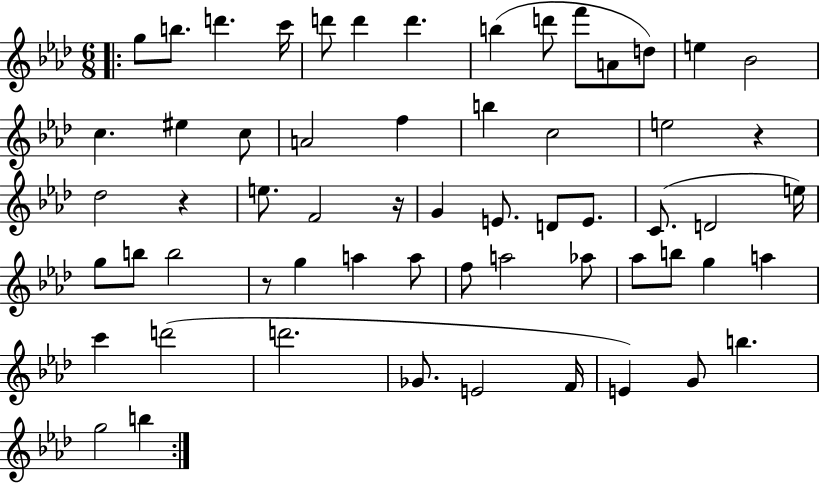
{
  \clef treble
  \numericTimeSignature
  \time 6/8
  \key aes \major
  \repeat volta 2 { \bar ".|:" g''8 b''8. d'''4. c'''16 | d'''8 d'''4 d'''4. | b''4( d'''8 f'''8 a'8 d''8) | e''4 bes'2 | \break c''4. eis''4 c''8 | a'2 f''4 | b''4 c''2 | e''2 r4 | \break des''2 r4 | e''8. f'2 r16 | g'4 e'8. d'8 e'8. | c'8.( d'2 e''16) | \break g''8 b''8 b''2 | r8 g''4 a''4 a''8 | f''8 a''2 aes''8 | aes''8 b''8 g''4 a''4 | \break c'''4 d'''2( | d'''2. | ges'8. e'2 f'16 | e'4) g'8 b''4. | \break g''2 b''4 | }
}